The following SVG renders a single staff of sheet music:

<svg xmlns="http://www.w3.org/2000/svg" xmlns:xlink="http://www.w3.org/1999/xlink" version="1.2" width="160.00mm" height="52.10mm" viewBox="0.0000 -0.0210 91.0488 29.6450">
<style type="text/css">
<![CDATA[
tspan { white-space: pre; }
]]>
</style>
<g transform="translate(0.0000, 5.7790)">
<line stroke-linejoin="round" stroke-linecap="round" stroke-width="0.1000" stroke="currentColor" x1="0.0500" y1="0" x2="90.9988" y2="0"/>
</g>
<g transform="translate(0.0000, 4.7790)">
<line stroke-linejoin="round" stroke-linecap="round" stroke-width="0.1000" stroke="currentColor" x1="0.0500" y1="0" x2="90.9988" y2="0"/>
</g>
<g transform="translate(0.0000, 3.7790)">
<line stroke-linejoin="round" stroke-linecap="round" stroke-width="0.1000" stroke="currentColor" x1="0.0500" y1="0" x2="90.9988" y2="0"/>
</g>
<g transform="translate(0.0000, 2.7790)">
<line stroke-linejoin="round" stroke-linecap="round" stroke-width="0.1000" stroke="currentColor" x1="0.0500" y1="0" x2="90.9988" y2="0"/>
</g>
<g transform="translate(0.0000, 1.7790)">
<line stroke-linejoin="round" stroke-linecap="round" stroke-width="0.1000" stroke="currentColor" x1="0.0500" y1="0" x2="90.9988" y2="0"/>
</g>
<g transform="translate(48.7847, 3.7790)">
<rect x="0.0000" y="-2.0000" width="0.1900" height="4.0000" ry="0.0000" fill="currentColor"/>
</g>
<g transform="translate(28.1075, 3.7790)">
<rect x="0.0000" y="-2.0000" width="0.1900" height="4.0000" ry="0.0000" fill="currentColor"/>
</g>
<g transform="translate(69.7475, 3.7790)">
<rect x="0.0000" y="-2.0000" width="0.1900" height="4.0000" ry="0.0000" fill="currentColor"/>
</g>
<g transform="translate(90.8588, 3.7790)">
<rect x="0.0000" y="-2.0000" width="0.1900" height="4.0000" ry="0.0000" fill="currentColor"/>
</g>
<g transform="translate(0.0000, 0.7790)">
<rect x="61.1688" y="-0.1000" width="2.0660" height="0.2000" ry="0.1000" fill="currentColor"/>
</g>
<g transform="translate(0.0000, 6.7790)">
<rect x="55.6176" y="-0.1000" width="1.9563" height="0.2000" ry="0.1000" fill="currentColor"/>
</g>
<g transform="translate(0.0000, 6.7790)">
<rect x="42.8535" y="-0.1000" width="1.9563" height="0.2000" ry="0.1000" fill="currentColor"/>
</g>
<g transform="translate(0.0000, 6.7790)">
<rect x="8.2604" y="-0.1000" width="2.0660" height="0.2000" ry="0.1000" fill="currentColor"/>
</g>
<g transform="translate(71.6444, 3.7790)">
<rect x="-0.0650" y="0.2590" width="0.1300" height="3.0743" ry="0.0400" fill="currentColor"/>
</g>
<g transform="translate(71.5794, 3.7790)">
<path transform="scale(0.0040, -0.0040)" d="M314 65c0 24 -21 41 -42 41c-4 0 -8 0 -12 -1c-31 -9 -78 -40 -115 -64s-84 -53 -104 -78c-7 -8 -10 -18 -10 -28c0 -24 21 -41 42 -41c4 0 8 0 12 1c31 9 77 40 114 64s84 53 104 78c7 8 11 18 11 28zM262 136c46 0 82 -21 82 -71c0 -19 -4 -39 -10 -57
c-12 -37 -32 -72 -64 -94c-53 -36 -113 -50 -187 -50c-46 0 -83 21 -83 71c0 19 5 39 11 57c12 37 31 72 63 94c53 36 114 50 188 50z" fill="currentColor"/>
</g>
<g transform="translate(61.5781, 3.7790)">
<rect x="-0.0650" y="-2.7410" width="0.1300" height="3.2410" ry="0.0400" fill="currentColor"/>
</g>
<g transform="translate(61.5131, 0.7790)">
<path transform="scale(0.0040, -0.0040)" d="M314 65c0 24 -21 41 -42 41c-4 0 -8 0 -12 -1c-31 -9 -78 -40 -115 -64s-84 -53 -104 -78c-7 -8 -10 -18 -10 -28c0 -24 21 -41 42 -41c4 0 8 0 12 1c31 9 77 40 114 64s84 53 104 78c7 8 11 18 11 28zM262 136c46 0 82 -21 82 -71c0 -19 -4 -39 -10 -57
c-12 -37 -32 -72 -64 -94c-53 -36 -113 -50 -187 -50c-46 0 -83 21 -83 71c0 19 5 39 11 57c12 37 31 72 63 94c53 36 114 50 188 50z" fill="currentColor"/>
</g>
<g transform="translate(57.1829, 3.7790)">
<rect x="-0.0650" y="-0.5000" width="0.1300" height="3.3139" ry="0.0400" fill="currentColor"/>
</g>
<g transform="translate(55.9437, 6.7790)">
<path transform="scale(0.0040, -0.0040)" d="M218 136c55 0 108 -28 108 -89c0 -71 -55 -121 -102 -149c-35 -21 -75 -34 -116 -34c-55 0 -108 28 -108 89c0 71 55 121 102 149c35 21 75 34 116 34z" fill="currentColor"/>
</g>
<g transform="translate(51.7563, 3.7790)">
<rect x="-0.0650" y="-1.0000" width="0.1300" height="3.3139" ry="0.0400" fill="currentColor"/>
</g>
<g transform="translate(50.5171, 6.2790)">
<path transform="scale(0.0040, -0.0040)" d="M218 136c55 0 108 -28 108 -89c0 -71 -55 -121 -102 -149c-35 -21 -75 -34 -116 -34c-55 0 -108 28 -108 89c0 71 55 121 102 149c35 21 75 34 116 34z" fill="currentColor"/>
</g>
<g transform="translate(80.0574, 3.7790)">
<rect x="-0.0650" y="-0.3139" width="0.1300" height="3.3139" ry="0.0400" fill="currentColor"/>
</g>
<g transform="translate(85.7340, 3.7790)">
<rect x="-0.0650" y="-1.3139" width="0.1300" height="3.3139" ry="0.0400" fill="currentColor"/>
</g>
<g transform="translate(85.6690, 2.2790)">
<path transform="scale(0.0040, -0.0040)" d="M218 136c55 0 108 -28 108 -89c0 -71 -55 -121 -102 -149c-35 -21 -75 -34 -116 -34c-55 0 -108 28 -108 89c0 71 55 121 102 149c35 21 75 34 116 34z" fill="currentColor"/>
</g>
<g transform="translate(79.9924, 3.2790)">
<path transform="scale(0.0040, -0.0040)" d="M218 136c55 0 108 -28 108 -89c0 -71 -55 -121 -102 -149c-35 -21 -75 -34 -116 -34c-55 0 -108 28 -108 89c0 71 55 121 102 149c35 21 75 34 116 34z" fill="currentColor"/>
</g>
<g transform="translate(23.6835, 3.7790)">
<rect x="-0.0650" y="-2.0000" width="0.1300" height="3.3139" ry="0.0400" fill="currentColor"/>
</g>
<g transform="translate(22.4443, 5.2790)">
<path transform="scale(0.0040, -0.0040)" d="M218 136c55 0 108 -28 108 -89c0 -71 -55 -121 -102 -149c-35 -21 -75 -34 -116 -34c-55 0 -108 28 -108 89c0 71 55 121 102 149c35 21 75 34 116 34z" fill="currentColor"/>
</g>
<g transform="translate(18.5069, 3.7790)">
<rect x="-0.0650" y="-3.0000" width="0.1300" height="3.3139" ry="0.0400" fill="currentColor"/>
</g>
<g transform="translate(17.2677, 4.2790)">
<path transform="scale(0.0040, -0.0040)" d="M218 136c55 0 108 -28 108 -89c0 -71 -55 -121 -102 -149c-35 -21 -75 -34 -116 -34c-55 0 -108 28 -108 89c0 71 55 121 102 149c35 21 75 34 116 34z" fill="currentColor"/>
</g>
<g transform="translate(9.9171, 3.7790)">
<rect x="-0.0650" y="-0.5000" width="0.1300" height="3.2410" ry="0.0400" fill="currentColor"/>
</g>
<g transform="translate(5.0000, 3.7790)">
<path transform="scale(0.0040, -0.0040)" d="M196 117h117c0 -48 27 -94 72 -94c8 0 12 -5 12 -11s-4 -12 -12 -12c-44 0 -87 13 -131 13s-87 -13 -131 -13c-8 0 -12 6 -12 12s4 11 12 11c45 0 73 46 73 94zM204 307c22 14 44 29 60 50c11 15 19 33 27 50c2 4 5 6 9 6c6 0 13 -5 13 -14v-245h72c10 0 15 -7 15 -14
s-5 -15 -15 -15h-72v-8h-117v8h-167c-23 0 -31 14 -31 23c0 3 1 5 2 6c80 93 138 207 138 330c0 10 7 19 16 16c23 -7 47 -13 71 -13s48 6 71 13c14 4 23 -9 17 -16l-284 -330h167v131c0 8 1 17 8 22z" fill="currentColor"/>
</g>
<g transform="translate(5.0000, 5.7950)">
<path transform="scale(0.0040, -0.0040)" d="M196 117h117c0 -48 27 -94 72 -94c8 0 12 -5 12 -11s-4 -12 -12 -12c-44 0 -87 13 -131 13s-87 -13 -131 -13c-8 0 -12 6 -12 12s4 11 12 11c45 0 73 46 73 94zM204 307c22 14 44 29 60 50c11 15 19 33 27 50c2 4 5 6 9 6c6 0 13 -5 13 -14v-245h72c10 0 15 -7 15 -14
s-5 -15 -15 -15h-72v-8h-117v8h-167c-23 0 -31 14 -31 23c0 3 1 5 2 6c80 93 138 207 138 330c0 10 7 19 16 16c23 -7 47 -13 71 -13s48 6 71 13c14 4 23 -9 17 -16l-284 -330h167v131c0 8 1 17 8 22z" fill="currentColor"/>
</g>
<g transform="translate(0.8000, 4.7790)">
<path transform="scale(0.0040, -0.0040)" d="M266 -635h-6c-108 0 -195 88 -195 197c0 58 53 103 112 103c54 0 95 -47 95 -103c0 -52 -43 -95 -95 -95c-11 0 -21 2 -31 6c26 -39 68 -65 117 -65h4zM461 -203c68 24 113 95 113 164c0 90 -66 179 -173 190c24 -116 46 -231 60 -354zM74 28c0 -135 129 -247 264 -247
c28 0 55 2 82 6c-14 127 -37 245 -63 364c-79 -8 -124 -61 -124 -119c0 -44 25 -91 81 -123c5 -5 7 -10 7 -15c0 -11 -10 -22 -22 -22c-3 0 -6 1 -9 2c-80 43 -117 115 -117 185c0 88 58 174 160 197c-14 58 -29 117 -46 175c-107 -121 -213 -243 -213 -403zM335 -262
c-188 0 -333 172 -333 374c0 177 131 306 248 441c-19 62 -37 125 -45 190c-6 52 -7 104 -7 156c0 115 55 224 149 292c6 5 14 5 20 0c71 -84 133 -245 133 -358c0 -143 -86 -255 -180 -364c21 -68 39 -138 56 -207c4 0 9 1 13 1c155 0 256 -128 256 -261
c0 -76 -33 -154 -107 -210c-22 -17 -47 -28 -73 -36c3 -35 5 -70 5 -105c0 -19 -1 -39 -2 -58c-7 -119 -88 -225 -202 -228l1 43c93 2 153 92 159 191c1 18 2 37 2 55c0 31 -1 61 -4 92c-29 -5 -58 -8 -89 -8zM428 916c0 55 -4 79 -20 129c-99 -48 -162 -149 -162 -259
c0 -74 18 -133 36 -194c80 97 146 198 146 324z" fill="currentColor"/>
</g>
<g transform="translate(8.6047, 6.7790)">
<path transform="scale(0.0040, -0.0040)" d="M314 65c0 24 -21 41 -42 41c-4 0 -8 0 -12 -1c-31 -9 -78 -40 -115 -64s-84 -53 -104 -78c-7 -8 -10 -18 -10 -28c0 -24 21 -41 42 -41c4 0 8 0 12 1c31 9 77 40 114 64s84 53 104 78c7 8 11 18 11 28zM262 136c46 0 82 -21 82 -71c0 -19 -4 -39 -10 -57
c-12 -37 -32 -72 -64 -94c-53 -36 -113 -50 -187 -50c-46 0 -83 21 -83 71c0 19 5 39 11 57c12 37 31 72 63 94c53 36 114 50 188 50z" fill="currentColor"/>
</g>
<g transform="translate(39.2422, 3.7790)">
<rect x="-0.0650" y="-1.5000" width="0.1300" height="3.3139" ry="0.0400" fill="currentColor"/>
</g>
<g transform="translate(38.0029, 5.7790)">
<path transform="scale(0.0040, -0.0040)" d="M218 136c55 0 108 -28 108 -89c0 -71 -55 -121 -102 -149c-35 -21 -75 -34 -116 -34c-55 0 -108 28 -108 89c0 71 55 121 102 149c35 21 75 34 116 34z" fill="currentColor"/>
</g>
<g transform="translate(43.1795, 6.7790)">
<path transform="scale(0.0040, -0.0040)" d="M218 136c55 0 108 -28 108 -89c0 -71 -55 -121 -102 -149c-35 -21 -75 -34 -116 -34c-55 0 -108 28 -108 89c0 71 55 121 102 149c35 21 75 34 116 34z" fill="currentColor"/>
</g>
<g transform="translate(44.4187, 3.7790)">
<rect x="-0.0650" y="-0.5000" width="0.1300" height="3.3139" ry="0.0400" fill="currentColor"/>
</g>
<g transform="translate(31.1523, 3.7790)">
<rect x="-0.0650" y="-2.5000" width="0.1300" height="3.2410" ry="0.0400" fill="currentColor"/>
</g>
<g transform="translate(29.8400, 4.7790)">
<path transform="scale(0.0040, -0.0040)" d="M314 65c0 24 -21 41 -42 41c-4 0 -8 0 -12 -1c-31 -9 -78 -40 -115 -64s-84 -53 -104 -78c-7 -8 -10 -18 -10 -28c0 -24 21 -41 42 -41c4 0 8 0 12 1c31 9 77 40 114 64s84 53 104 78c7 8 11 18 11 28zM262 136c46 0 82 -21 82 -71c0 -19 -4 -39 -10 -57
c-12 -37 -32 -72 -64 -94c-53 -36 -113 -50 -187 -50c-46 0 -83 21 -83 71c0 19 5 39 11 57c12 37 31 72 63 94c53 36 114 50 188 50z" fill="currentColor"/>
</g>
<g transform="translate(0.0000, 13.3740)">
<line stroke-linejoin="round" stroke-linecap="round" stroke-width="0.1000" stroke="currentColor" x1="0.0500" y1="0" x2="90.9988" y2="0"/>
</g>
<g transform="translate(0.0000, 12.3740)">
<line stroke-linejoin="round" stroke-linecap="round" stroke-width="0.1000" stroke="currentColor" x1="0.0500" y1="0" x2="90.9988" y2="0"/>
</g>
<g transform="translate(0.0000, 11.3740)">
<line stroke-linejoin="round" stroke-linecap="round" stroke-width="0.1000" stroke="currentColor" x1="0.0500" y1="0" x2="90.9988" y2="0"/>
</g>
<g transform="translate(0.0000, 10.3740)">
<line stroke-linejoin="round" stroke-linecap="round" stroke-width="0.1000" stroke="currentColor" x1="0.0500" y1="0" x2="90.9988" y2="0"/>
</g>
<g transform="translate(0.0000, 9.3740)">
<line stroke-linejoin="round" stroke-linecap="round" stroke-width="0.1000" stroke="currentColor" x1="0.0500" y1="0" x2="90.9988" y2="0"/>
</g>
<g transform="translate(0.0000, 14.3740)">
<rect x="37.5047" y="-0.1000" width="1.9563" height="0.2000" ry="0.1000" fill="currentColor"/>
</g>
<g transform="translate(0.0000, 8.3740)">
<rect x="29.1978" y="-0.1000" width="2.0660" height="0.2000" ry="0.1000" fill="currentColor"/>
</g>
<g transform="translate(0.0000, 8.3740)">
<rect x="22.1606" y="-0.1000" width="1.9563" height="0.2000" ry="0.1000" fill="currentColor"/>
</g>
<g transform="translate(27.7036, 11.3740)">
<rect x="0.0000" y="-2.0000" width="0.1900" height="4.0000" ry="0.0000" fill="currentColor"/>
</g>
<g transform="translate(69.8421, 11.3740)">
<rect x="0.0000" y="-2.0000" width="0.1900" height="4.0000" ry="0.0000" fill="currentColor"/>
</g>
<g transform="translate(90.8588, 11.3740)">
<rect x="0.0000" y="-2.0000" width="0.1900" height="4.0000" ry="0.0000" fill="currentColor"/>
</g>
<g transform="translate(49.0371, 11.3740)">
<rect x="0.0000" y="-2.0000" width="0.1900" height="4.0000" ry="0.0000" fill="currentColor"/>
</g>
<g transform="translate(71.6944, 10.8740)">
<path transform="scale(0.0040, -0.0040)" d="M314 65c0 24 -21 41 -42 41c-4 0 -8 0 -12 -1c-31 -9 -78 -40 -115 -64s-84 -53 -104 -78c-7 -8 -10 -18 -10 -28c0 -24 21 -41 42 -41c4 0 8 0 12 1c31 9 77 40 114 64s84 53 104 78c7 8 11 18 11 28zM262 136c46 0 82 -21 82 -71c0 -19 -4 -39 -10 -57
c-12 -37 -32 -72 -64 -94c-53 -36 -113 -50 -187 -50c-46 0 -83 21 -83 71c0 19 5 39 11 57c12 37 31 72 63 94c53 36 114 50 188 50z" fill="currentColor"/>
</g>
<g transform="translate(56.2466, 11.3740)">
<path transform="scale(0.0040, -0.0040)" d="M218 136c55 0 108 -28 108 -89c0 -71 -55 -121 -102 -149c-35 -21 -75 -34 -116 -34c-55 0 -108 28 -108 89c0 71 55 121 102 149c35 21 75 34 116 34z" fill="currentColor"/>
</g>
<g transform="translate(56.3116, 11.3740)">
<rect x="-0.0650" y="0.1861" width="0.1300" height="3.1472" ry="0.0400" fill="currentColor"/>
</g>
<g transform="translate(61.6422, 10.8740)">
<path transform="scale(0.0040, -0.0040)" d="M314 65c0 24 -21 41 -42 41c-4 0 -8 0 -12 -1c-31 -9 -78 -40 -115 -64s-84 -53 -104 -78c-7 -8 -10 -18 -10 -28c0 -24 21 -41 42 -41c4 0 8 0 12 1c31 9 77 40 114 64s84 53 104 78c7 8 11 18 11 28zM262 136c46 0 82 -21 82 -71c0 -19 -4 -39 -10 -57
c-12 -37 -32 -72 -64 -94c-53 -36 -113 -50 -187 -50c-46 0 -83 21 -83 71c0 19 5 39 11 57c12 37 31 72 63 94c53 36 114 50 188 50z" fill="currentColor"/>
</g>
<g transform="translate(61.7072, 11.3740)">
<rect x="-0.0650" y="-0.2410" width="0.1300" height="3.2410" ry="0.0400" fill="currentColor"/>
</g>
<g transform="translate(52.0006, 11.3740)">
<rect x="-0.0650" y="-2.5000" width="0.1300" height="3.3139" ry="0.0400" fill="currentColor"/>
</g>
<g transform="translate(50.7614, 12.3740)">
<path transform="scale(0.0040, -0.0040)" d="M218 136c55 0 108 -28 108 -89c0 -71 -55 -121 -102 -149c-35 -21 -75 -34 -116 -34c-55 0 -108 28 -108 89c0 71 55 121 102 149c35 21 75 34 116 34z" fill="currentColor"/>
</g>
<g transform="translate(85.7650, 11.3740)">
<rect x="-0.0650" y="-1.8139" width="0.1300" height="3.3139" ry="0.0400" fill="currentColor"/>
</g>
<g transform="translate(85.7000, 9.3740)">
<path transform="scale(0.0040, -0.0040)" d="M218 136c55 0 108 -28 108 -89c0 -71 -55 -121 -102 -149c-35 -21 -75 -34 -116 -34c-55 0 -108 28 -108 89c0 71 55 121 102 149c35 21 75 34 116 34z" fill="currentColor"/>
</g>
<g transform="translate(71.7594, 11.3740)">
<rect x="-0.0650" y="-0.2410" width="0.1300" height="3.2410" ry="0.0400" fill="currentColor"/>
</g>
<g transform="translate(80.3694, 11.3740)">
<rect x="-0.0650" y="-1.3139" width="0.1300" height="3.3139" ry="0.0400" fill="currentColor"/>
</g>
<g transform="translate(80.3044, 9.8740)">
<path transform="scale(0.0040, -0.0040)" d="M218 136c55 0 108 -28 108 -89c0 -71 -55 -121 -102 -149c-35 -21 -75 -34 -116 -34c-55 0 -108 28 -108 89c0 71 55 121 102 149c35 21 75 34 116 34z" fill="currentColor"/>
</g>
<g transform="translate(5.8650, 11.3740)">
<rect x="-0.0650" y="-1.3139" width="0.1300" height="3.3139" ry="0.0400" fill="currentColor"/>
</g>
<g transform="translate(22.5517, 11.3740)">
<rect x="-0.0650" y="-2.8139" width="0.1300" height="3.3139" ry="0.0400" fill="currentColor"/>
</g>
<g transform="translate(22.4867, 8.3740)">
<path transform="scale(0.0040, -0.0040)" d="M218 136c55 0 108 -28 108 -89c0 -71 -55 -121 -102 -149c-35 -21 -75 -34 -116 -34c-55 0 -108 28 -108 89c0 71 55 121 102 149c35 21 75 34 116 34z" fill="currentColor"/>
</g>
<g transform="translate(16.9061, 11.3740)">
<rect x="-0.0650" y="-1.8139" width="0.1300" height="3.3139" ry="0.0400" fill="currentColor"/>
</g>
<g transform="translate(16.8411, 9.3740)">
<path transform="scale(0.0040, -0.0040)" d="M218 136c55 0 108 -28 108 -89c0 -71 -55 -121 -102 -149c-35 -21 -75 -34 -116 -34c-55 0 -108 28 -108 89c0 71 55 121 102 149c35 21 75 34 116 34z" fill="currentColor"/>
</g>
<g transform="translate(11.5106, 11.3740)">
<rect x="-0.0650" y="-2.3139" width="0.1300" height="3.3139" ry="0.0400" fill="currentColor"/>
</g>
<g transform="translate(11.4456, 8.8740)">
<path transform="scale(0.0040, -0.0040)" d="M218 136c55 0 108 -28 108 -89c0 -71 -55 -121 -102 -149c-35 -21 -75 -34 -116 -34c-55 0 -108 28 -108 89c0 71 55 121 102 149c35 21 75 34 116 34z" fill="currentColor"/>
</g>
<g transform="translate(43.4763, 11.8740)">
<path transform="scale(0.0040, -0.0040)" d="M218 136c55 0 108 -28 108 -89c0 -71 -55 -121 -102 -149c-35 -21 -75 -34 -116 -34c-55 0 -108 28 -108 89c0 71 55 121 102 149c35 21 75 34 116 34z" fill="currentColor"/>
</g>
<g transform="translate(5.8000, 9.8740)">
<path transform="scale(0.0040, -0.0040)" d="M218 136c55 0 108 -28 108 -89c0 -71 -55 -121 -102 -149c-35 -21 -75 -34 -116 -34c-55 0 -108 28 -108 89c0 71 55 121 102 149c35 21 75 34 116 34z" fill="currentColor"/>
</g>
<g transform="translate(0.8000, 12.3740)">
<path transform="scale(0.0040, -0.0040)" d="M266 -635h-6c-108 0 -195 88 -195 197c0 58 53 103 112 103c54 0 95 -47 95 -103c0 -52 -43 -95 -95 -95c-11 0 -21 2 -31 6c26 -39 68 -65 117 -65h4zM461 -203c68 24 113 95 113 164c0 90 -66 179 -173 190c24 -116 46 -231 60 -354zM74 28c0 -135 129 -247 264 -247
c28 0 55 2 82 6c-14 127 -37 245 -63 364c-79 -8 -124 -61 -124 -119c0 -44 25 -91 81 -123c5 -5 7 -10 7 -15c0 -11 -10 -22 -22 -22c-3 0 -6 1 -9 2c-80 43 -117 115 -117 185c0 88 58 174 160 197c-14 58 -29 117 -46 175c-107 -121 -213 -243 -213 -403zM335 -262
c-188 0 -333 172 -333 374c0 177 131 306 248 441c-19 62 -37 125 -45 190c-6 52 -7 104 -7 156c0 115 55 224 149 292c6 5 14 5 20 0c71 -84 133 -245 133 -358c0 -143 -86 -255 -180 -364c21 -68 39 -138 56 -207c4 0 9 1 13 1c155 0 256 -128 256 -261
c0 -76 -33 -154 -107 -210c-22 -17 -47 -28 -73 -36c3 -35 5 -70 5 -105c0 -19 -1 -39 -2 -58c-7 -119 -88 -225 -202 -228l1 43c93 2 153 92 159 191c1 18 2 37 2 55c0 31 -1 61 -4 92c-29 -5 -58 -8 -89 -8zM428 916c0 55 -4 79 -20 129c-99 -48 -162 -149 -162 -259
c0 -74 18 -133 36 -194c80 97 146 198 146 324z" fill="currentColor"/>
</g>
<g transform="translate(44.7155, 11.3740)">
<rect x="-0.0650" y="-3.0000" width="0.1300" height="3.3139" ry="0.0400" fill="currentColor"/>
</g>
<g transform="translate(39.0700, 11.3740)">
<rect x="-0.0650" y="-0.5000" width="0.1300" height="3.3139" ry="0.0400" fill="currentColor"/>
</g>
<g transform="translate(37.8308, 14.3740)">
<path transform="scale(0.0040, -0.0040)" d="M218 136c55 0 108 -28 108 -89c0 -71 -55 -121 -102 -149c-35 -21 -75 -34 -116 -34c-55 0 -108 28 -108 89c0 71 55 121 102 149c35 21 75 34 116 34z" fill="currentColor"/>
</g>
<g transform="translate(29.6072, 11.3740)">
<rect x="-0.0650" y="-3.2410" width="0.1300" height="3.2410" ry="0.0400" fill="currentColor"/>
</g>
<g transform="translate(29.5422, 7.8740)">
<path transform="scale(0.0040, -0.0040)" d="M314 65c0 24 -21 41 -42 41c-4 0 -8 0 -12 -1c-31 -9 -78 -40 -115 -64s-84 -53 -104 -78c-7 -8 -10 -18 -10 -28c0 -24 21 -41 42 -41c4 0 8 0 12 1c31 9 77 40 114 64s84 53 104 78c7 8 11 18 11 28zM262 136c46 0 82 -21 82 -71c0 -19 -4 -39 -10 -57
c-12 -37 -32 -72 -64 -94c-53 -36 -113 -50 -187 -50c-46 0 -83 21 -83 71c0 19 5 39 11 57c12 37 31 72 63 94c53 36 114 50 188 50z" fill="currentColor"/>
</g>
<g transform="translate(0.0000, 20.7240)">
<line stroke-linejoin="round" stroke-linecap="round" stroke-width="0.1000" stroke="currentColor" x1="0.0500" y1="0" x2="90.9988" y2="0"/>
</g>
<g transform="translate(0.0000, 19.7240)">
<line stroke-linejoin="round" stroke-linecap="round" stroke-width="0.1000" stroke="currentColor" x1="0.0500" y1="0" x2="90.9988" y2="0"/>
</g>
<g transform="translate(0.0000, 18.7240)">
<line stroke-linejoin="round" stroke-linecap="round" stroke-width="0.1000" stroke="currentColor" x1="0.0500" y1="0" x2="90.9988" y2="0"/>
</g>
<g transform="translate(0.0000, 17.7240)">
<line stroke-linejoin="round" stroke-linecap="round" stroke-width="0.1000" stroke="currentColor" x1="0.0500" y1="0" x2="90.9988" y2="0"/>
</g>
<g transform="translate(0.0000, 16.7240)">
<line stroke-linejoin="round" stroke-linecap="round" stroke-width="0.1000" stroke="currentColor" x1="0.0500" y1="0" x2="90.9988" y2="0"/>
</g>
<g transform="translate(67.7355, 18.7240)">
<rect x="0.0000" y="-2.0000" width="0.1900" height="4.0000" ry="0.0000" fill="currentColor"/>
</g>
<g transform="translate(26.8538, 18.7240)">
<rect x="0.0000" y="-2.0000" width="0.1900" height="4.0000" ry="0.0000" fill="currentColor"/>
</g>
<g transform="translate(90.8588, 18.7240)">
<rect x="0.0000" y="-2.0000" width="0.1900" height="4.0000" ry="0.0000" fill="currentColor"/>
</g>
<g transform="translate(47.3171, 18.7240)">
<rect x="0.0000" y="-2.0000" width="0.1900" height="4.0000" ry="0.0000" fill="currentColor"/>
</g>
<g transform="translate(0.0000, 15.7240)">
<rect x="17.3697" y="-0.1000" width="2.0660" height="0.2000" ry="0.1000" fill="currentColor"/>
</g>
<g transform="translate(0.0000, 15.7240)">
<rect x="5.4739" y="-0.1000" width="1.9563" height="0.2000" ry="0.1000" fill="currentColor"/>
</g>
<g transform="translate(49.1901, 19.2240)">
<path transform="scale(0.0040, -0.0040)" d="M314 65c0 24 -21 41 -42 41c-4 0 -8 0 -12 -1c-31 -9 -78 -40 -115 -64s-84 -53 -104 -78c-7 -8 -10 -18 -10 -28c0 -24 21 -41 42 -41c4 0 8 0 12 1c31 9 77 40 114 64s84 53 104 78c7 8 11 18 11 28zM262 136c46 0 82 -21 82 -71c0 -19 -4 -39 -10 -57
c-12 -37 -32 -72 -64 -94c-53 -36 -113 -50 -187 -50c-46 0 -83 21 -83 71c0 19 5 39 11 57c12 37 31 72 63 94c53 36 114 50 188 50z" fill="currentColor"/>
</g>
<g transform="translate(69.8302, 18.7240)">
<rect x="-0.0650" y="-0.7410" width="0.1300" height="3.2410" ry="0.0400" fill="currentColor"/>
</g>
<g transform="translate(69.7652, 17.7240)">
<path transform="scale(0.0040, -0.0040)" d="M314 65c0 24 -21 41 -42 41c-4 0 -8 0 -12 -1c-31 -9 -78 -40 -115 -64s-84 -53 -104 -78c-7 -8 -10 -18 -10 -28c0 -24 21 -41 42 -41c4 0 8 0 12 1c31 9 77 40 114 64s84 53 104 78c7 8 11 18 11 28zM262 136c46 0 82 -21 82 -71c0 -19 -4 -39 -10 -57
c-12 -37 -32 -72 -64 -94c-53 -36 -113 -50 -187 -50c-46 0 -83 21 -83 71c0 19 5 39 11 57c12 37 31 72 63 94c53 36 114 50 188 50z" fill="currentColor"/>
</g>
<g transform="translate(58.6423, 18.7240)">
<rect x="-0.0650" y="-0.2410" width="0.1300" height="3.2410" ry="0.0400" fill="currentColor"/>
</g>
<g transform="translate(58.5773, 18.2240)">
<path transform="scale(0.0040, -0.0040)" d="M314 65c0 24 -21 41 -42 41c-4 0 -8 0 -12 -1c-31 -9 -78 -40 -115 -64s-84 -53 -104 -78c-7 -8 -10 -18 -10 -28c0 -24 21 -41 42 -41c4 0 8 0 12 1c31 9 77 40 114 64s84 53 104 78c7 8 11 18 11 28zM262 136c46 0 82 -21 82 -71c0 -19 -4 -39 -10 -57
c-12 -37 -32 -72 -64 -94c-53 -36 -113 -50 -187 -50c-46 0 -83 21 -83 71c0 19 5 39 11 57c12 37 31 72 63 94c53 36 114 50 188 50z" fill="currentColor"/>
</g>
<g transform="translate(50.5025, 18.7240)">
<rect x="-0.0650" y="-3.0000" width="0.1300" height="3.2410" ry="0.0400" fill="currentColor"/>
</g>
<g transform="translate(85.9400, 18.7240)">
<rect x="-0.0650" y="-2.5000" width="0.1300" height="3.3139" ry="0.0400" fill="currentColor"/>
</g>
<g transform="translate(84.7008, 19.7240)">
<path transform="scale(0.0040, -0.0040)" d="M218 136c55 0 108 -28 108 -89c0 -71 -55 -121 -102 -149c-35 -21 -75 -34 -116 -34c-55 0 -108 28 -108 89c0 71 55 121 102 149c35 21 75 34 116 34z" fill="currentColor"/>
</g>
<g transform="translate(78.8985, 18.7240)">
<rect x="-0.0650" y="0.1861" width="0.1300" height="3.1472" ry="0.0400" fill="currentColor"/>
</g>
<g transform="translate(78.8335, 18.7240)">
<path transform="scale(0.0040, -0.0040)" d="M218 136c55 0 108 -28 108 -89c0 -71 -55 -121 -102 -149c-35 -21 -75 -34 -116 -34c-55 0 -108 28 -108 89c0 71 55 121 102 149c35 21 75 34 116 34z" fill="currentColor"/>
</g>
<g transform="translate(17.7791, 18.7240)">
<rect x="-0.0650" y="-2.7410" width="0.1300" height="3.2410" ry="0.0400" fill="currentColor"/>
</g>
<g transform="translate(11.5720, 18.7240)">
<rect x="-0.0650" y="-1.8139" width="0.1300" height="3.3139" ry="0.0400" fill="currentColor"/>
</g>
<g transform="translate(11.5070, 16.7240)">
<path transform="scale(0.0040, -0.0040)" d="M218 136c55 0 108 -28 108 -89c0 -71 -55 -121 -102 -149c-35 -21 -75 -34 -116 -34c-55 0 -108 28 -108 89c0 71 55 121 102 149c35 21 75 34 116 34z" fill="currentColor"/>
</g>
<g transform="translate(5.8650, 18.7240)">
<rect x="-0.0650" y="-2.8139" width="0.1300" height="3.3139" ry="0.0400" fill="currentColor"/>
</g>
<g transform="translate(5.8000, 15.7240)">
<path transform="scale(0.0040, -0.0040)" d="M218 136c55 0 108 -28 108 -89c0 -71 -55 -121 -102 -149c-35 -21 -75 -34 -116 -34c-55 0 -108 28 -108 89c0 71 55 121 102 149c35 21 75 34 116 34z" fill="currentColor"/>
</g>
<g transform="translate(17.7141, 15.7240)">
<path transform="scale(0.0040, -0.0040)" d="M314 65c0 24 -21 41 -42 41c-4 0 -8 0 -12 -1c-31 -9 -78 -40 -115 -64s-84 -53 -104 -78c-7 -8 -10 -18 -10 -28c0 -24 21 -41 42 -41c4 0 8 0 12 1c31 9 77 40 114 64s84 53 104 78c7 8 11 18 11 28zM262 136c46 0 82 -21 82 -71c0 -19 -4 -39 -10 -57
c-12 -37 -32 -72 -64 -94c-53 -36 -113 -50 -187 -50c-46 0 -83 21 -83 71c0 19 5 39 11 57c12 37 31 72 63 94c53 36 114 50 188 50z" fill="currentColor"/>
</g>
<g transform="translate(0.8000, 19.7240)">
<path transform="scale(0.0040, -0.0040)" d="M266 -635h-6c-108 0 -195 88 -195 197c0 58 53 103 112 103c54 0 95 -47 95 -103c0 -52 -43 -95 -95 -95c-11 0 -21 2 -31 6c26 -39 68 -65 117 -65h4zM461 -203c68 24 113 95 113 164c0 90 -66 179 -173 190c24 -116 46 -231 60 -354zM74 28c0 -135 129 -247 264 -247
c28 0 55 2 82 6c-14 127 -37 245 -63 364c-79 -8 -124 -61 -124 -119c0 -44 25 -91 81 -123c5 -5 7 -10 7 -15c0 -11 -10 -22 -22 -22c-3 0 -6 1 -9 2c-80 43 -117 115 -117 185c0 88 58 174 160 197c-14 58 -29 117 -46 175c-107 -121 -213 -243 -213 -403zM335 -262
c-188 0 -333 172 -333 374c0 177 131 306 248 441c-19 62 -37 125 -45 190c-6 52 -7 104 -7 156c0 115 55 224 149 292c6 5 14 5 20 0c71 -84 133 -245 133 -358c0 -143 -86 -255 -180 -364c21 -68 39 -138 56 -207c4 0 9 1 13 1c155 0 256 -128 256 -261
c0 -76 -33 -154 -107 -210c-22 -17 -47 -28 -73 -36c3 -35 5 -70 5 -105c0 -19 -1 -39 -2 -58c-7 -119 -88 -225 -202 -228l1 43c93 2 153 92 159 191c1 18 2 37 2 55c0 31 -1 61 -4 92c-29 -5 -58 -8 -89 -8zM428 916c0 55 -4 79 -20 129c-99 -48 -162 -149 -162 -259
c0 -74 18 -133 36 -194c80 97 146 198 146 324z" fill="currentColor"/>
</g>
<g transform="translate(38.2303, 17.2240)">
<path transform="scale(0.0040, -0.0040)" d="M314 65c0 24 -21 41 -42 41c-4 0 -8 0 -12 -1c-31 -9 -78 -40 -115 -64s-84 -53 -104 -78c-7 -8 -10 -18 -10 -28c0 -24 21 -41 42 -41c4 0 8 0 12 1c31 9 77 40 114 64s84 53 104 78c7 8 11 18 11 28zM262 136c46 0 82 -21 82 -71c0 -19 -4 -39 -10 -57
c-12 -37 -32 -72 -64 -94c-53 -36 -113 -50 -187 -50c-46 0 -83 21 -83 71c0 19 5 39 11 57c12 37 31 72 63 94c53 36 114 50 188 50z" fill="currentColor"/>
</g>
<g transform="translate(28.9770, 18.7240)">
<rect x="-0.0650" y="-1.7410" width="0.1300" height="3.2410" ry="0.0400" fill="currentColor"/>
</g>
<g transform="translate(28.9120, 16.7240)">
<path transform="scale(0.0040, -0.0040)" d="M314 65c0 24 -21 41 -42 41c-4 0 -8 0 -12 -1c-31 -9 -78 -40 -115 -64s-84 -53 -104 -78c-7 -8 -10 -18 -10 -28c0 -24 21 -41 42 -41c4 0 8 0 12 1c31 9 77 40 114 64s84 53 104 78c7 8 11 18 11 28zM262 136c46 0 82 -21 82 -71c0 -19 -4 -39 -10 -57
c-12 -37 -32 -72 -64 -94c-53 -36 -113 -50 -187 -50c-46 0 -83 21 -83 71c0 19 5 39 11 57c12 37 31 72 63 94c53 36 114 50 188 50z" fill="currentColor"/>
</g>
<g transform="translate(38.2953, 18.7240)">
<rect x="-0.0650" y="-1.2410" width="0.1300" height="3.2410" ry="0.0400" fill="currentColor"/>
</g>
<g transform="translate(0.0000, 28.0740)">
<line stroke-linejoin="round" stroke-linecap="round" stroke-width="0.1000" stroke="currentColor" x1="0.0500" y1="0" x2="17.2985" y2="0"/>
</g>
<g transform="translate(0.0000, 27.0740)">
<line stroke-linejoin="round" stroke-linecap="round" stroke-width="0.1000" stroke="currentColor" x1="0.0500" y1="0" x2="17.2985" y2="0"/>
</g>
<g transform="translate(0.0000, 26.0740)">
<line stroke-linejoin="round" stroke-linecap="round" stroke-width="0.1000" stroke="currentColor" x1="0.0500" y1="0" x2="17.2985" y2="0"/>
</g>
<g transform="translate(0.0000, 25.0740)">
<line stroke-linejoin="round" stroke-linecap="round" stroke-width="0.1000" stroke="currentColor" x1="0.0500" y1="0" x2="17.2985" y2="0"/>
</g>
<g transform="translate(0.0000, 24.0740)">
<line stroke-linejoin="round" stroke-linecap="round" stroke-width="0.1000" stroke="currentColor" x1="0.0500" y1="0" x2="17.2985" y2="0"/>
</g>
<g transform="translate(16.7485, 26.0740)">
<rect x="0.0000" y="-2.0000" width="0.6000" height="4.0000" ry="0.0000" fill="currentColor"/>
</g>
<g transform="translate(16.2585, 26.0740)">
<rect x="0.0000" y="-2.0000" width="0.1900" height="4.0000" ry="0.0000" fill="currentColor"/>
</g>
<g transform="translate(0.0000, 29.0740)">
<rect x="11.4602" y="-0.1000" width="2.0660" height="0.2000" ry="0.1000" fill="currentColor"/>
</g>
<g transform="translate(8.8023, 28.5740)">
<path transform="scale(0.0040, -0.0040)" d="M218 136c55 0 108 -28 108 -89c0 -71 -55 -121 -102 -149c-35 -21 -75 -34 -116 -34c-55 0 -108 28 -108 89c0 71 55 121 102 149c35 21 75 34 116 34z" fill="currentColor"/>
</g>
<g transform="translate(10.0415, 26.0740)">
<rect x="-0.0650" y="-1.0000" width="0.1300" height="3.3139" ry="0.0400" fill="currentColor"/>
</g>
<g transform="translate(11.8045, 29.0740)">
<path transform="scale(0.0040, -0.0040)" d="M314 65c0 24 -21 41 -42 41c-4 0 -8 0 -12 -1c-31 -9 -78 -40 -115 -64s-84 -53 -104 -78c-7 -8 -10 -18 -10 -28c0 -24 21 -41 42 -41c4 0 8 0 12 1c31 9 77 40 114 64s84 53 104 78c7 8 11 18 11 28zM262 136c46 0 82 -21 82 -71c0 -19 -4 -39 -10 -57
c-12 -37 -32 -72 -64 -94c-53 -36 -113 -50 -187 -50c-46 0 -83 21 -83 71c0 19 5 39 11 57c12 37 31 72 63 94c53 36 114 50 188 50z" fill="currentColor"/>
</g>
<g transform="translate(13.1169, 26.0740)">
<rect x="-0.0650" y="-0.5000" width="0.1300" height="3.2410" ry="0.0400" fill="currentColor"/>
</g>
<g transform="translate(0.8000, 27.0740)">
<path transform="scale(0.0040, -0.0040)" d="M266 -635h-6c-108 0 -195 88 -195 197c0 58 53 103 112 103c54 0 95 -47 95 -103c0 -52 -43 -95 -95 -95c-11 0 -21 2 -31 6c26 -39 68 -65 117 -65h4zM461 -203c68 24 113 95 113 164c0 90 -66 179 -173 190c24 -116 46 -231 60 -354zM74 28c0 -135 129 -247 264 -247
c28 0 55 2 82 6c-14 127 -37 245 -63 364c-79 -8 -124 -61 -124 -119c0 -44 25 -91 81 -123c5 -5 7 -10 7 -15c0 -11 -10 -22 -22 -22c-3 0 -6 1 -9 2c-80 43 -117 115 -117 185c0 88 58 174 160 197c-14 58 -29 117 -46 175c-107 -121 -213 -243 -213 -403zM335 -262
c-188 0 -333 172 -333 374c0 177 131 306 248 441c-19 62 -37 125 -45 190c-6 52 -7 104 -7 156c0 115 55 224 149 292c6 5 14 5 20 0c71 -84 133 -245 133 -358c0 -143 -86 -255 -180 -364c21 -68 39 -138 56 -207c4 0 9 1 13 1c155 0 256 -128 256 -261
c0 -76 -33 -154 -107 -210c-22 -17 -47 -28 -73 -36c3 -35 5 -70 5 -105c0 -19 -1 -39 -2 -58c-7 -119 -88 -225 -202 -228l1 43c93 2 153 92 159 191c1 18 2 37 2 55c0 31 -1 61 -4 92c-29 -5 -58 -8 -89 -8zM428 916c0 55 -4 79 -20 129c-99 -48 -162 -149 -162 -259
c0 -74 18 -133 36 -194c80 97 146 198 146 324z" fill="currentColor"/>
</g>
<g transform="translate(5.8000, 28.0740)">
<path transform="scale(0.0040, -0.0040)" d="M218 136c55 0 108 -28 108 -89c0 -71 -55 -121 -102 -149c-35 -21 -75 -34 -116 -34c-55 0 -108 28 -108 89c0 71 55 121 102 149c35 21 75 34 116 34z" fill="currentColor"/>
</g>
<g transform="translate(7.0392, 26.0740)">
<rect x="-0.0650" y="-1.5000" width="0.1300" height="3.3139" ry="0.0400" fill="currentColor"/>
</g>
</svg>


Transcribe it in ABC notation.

X:1
T:
M:4/4
L:1/8
K:C
C4 A2 F2 | G4 E2 C2 | D2 C2 a4 | B4 c2 e2 |
e2 g2 f2 a2 | b4 C2 A2 | G2 B2 c4 | c4 e2 f2 |
a2 f2 a4 | f4 e4 | A4 c4 | d4 B2 G2 |
E2 D2 C4 |]